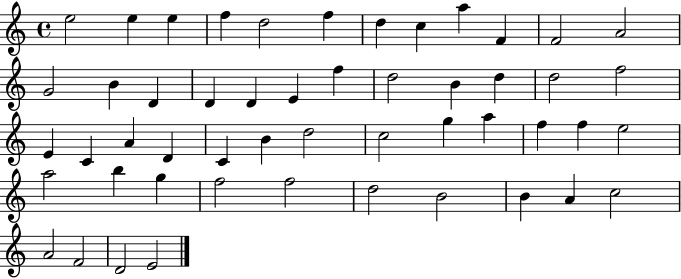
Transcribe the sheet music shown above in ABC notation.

X:1
T:
M:C
L:1/8
K:C
e4 e2 e2 | f2 d4 f2 | d2 c2 a2 F2 | F4 A4 |
G4 B2 D2 | D2 D2 E2 f2 | d4 B2 d2 | d4 f4 |
E2 C2 A2 D2 | C2 B2 d4 | c4 g2 a2 | f2 f2 e4 |
a4 b2 g2 | f4 f4 | d4 B4 | B2 A2 c4 |
A4 F4 | D4 E4 |]